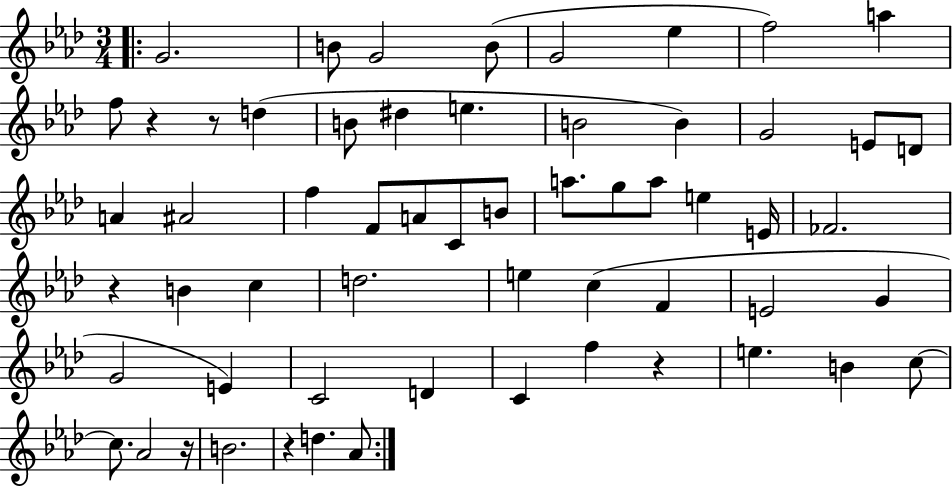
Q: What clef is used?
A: treble